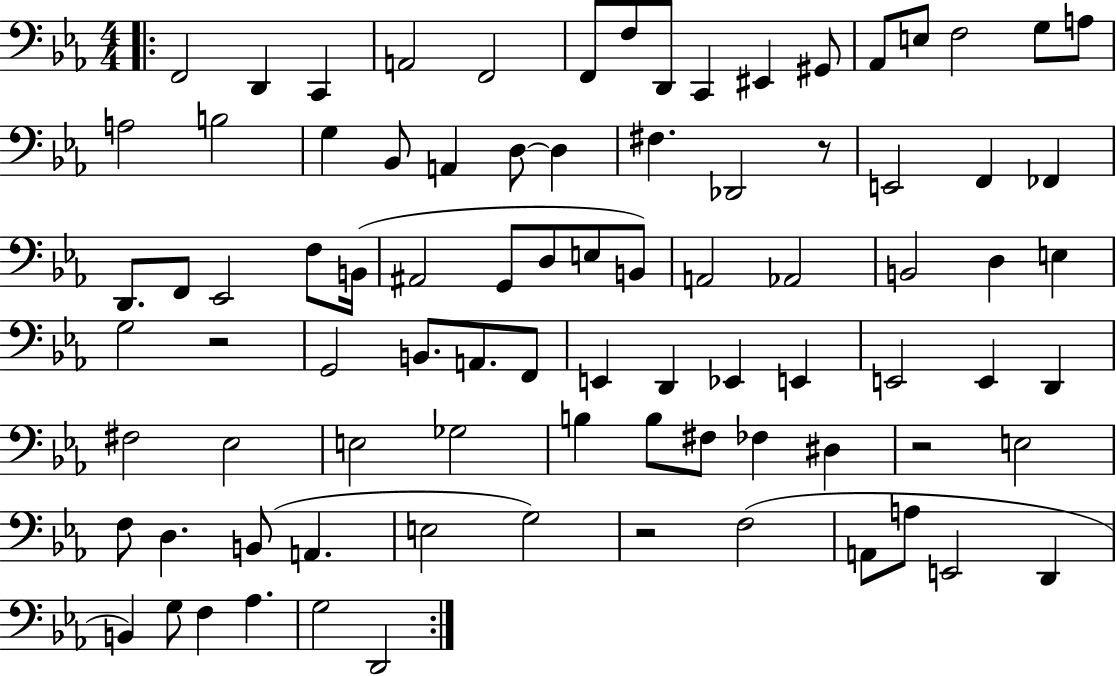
F2/h D2/q C2/q A2/h F2/h F2/e F3/e D2/e C2/q E#2/q G#2/e Ab2/e E3/e F3/h G3/e A3/e A3/h B3/h G3/q Bb2/e A2/q D3/e D3/q F#3/q. Db2/h R/e E2/h F2/q Fb2/q D2/e. F2/e Eb2/h F3/e B2/s A#2/h G2/e D3/e E3/e B2/e A2/h Ab2/h B2/h D3/q E3/q G3/h R/h G2/h B2/e. A2/e. F2/e E2/q D2/q Eb2/q E2/q E2/h E2/q D2/q F#3/h Eb3/h E3/h Gb3/h B3/q B3/e F#3/e Fb3/q D#3/q R/h E3/h F3/e D3/q. B2/e A2/q. E3/h G3/h R/h F3/h A2/e A3/e E2/h D2/q B2/q G3/e F3/q Ab3/q. G3/h D2/h